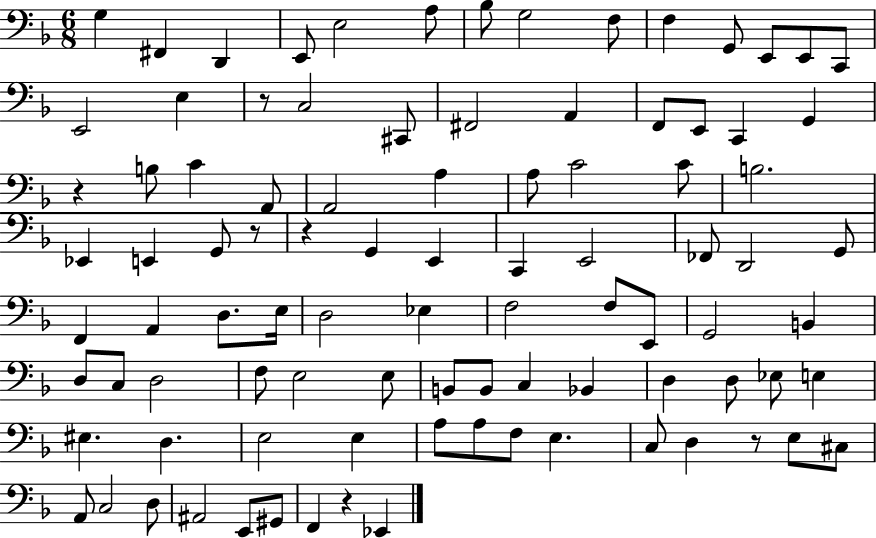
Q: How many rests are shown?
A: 6